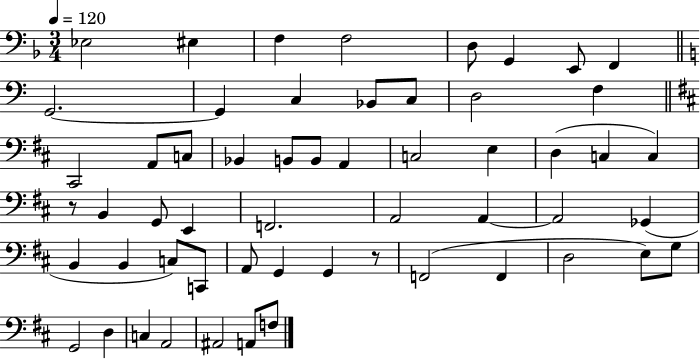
{
  \clef bass
  \numericTimeSignature
  \time 3/4
  \key f \major
  \tempo 4 = 120
  ees2 eis4 | f4 f2 | d8 g,4 e,8 f,4 | \bar "||" \break \key c \major g,2.~ | g,4 c4 bes,8 c8 | d2 f4 | \bar "||" \break \key d \major cis,2 a,8 c8 | bes,4 b,8 b,8 a,4 | c2 e4 | d4( c4 c4) | \break r8 b,4 g,8 e,4 | f,2. | a,2 a,4~ | a,2 ges,4( | \break b,4 b,4 c8) c,8 | a,8 g,4 g,4 r8 | f,2( f,4 | d2 e8) g8 | \break g,2 d4 | c4 a,2 | ais,2 a,8 f8 | \bar "|."
}